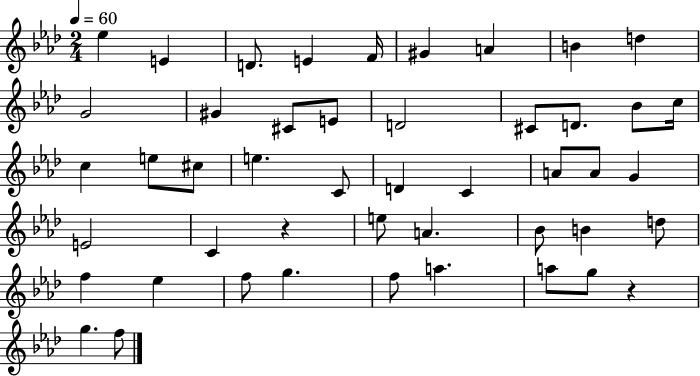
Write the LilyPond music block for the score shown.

{
  \clef treble
  \numericTimeSignature
  \time 2/4
  \key aes \major
  \tempo 4 = 60
  ees''4 e'4 | d'8. e'4 f'16 | gis'4 a'4 | b'4 d''4 | \break g'2 | gis'4 cis'8 e'8 | d'2 | cis'8 d'8. bes'8 c''16 | \break c''4 e''8 cis''8 | e''4. c'8 | d'4 c'4 | a'8 a'8 g'4 | \break e'2 | c'4 r4 | e''8 a'4. | bes'8 b'4 d''8 | \break f''4 ees''4 | f''8 g''4. | f''8 a''4. | a''8 g''8 r4 | \break g''4. f''8 | \bar "|."
}